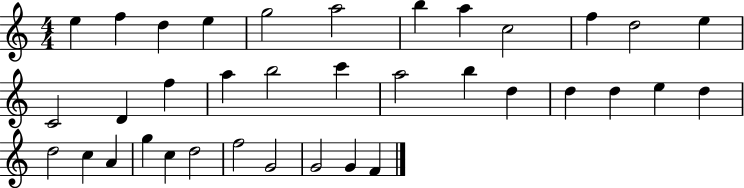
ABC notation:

X:1
T:
M:4/4
L:1/8
K:C
e2 f2 d2 e2 | g4 a4 | b2 a2 c4 | f2 d4 e2 |
C4 D2 f2 | a2 b4 c'2 | a4 b2 d2 | d2 d2 e2 d2 |
d4 c2 A2 | g2 c2 d4 | f4 G4 | G4 G2 F2 |]